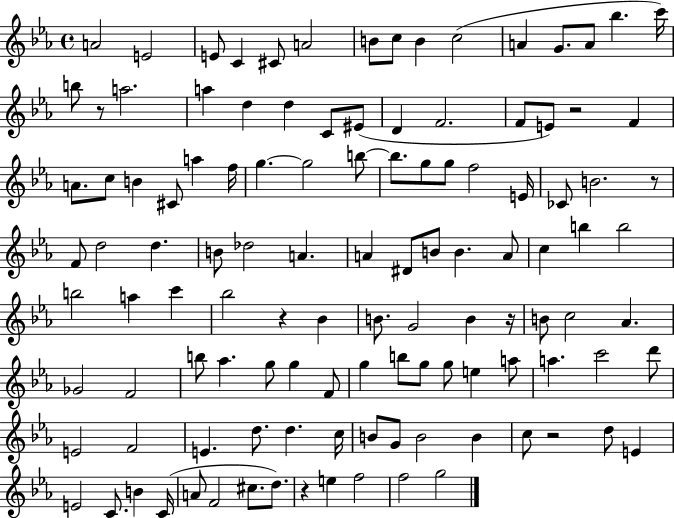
X:1
T:
M:C
L:1/8
K:Eb
=A4 =E4 | =E C2 ^C =A4 | =B c =B2 (c4 | =A2 G3/2 =A b3 c'/2) |
=b z =a6 | =a2 d2 d2 C (^E | D2 F6 | F =E) z4 F2 |
=A3/2 c =B2 ^C =a2 f/2 | g3- g4 =b- | =b3/2 g g f4 =E/2 | _C =B6 z |
F d4 d3 | =B _d4 =A3 | =A2 ^D =B =B3 =A | c2 =b2 =b4 |
=b4 =a2 c'2 | b4 z2 B2 | =B3/2 G4 =B2 z/2 | =B c4 A3 |
_G4 F4 | =b a3 g g2 F | g2 =b g g =e2 =a | =a3 c'4 d' |
=E4 F4 | =E3 d3/2 d3 c/2 | =B G =B4 =B2 | c z4 d =E2 |
=E4 C3/2 =B2 (C/2 | =A F4 ^c3/2 d3/2) | z2 =e2 f4 | f4 g4 |]